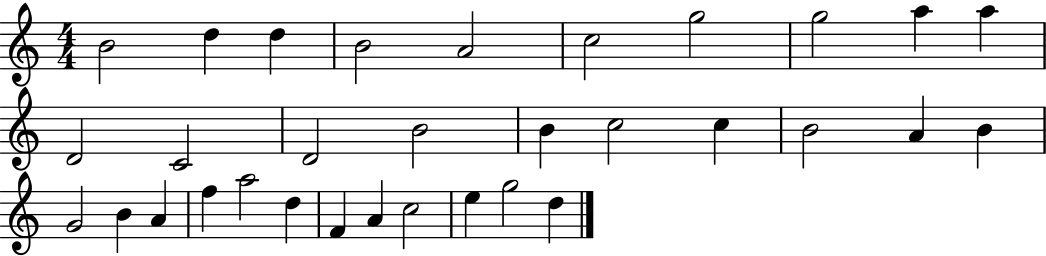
{
  \clef treble
  \numericTimeSignature
  \time 4/4
  \key c \major
  b'2 d''4 d''4 | b'2 a'2 | c''2 g''2 | g''2 a''4 a''4 | \break d'2 c'2 | d'2 b'2 | b'4 c''2 c''4 | b'2 a'4 b'4 | \break g'2 b'4 a'4 | f''4 a''2 d''4 | f'4 a'4 c''2 | e''4 g''2 d''4 | \break \bar "|."
}